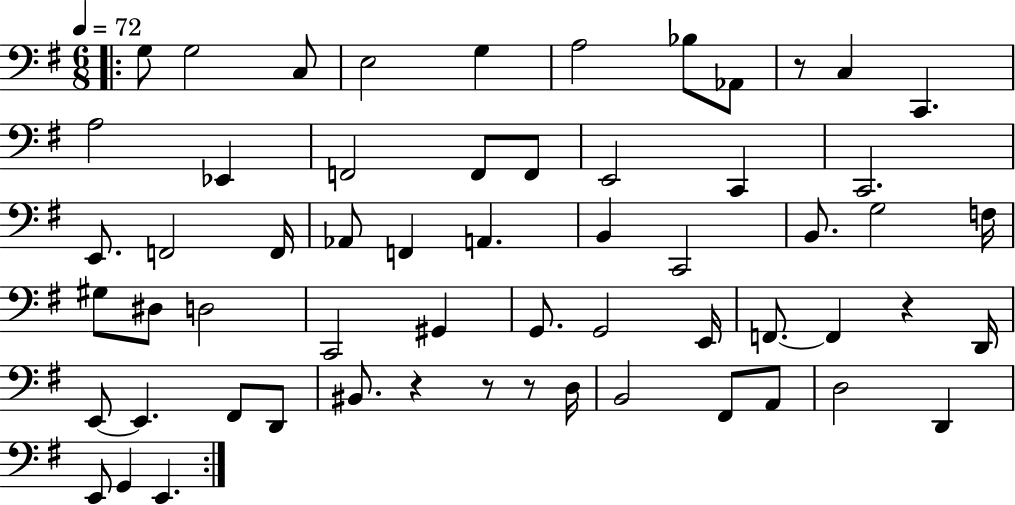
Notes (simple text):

G3/e G3/h C3/e E3/h G3/q A3/h Bb3/e Ab2/e R/e C3/q C2/q. A3/h Eb2/q F2/h F2/e F2/e E2/h C2/q C2/h. E2/e. F2/h F2/s Ab2/e F2/q A2/q. B2/q C2/h B2/e. G3/h F3/s G#3/e D#3/e D3/h C2/h G#2/q G2/e. G2/h E2/s F2/e. F2/q R/q D2/s E2/e E2/q. F#2/e D2/e B#2/e. R/q R/e R/e D3/s B2/h F#2/e A2/e D3/h D2/q E2/e G2/q E2/q.